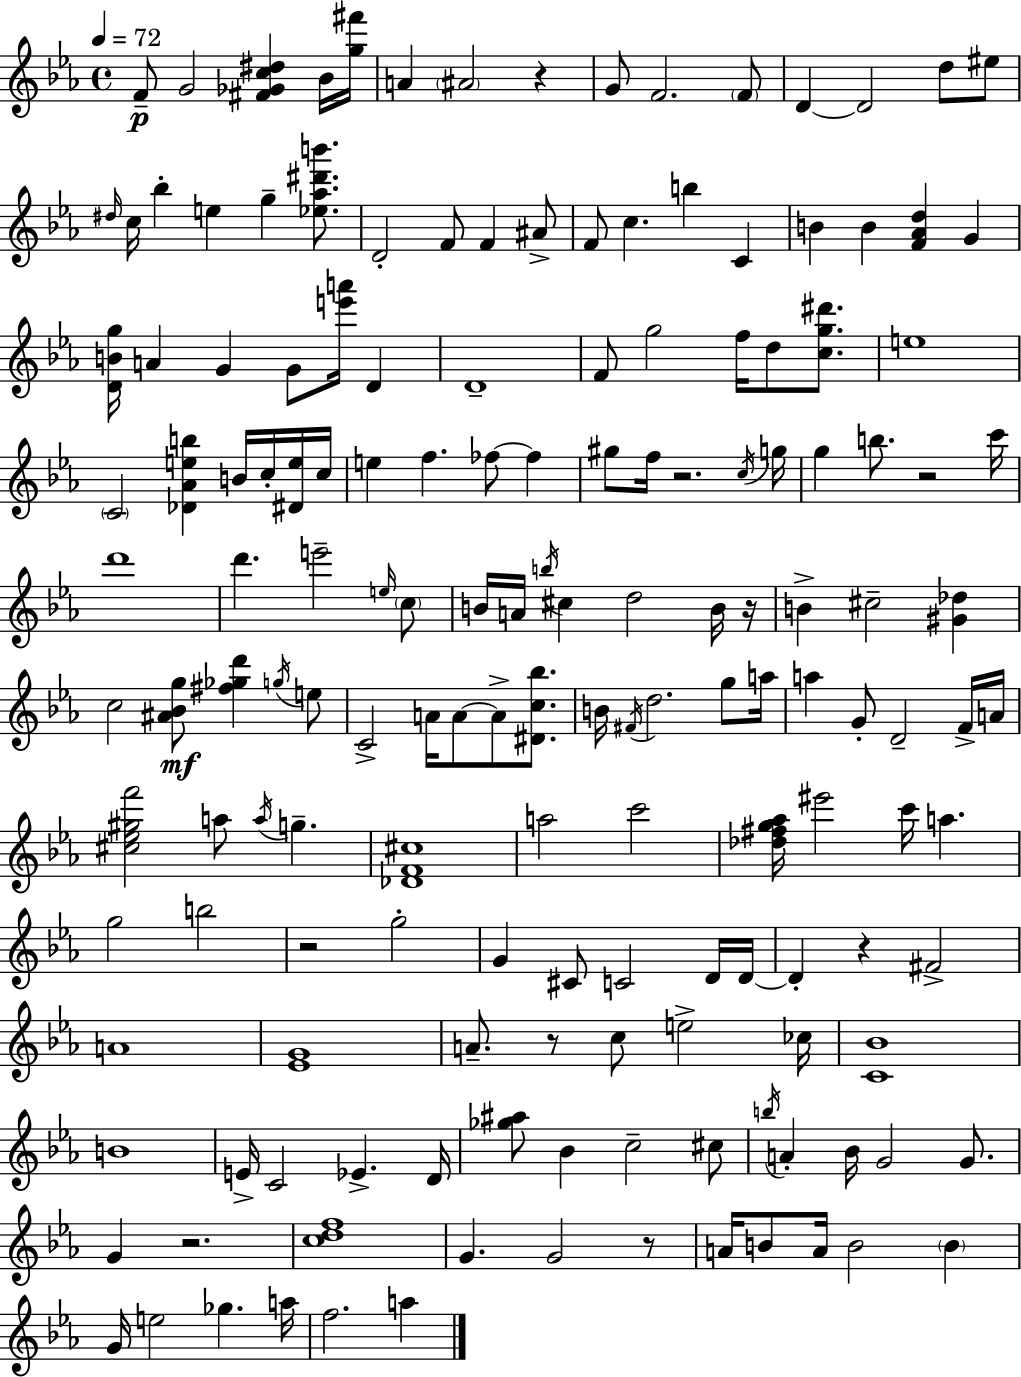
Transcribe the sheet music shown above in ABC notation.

X:1
T:
M:C
L:1/8
Q:1/4=72
K:Eb
!p!!tenuto!F G4 [^F_Gc^d]2 B/2 [=g^f']/2 | =A2 ^A4 z2 | G F6 F | D2- D4 d ^e |
{^d/2} c/2 .b2 =e2 !tenuto!g2 [_ea^d'=b']3/2 | .D4 F F2 !accent!^A | F c3 =b2 C2 | =B2 =B2 [FAd]2 G2 |
[D=Bg]/2 =A2 G2 G [=e'=a']/2 D2 | !tenuto!D8 | F g4 f/2 d [cg^d']3/2 | =e8 |
C4 [_DA=e=b]2 =B/2 .c/2 [^D=e]/2 c/2 | =e2 f3 _f- _f2 | ^g f/2 z6 {/c/2} =g/2 | g2 =b3/2 z4 c'/2 |
d'8 | d'3 !tenuto!=e'4 {=e/2} c | =B/2 =A/2 {/=b/2} ^c2 d4 =B/2 z/2 | !accent!=B2 !tenuto!^c4 [^G_d]2 |
c4 !mf![^ABg] [^f_gd']2 {/=g/2} =e | !accent!C4 =A/2 =A- !accent!=A [^Dcb]3/2 | =B/2 {/^F/2} d6 g =a/2 | =a2 .G !tenuto!D4 !accent!F/2 =A/2 |
[^ce^gf']4 =a {/=a/2} !tenuto!=g3 | [_DF^c]8 | =a4 c'4 | [_d^fga]/2 ^e'4 c'/2 =a3 |
g4 =b4 | z4 .g4 | G2 ^C =C4 D/2 D/2- | .D2 z2 !accent!^F4 |
=A8 | [EG]8 | !tenuto!=A3/2 z c !accent!=e4 _c/2 | [CB]8 |
=B8 | !accent!=E/2 C4 !accent!_E3 D/2 | [_g^a] B2 !tenuto!c4 ^c | {/=b/2} .=A2 _B/2 G4 G3/2 |
G2 z6 | [cdf]8 | G3 G4 z | =A/2 =B =A/2 =B4 =B2 |
G/2 =e4 _g3 =a/2 | f6 =a2 |]